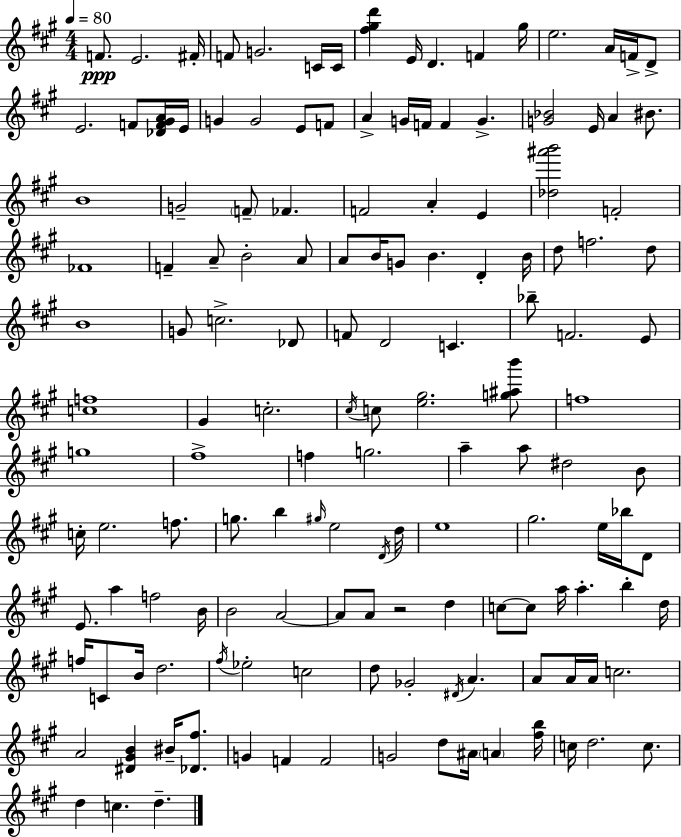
X:1
T:
M:4/4
L:1/8
Q:1/4=80
K:A
!ppp!=F3/2 E6 .^F/2 | =F =G6 =C/2 =C/2 | [fgd']2 E/2 D3 =F2 g/2 | e6 A/2 !accent!=F/2 !accent!D |
E6 =F [_D=FGA]/2 E/2 | =G2 =G4 E =F | !accent!A2 =G/2 =F/2 =F2 !accent!=G3 | [=G_B]4 E/2 A2 ^B3/2 |
B8 | !tenuto!=G4 !tenuto!=F _F3 | =F4 .A2 E2 | [_d^a'b']4 .=F4 |
_F8 | !tenuto!=F2 !tenuto!A .B4 A | A B/2 =G B3 .D2 B/2 | d =f6 d |
B8 | =G !accent!=c6 _D | =F D4 =C3 | !tenuto!_b =F6 E |
[=c=f]8 | G2 .=c6 | {/c/2} =c [eg]6 [=g^ab'] | =f8 |
=g8 | !accent!f8 | =f2 =g6 | !tenuto!a2 a ^d4 B |
.=c/2 e6 =f3/2 | =g3/2 b2 {^g/2} e4 {/D/2} d/2 | e8 | g6 e/2 _b/2 D |
E3/2 a2 =f4 B/2 | B4 A4- | A A z4 d2 | =c- =c a/2 .a3 .b2 d/2 |
=f/2 =C B/2 d6 | {/f/2} ._e4 =c4 | d ._G4 {/^D/2} A3 | A A/2 A/2 =c6 |
A4 [^DGB]2 !tenuto!^B/2 [_Df]3/2 | =G2 =F2 =F4 | =G4 d ^A/2 =A2 [fb]/2 | =c/2 d6 =c3/2 |
d2 =c3 !tenuto!d3 |]